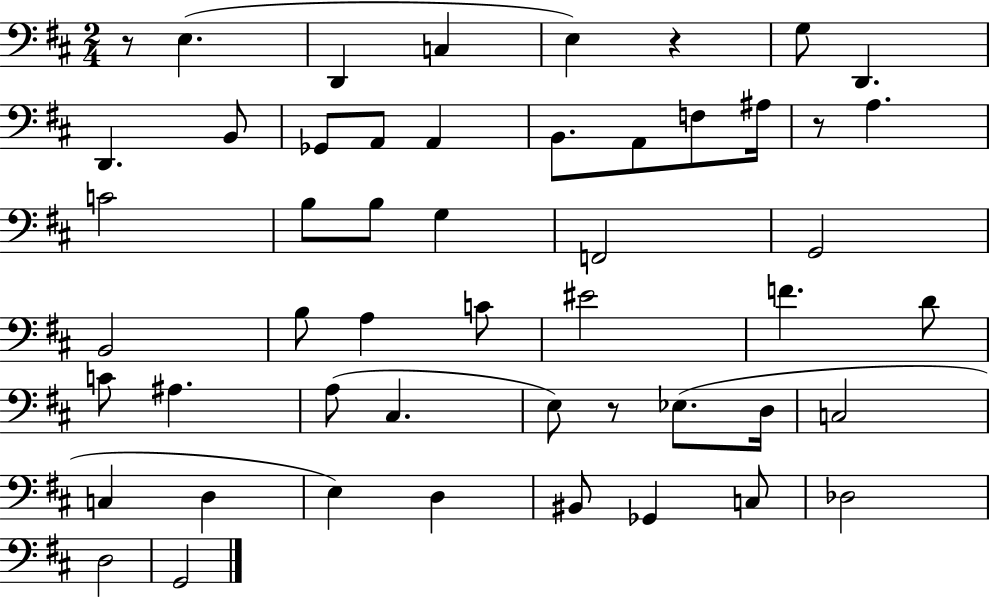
X:1
T:
M:2/4
L:1/8
K:D clef=bass
z (E,3 | D,,2 =C,2 | E,2) z2 | G, D,,3 |
D,,3 B,, | _G,, A,, A,,2 | B,,3/2 A,, =F, ^A,/2 | z A,3 |
=C4 | B, B, G,2 | =F,,4 | G,,4 |
B,,4 | B, A,2 =C | ^E4 | =F3 D |
=C ^A,3 | (A, C,3 | E,) z (_E,3/2 D,/2 | =C,4 |
=C,2 D,2 | E,2) D,2 | ^B,, _G,,2 =C, | _D,4 |
D,4 | G,,4 |]